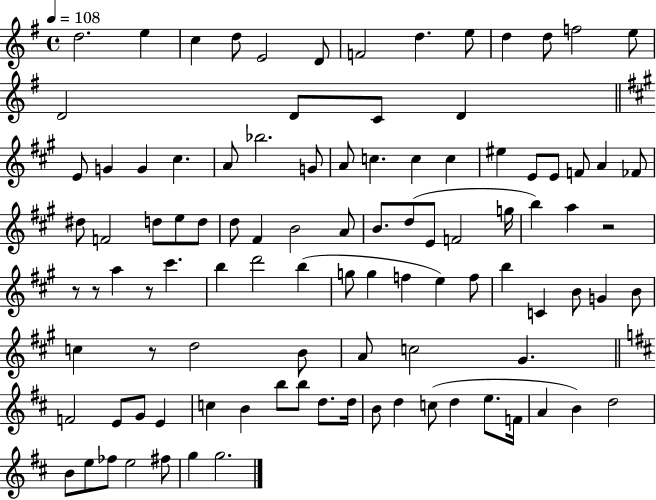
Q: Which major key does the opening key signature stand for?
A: G major